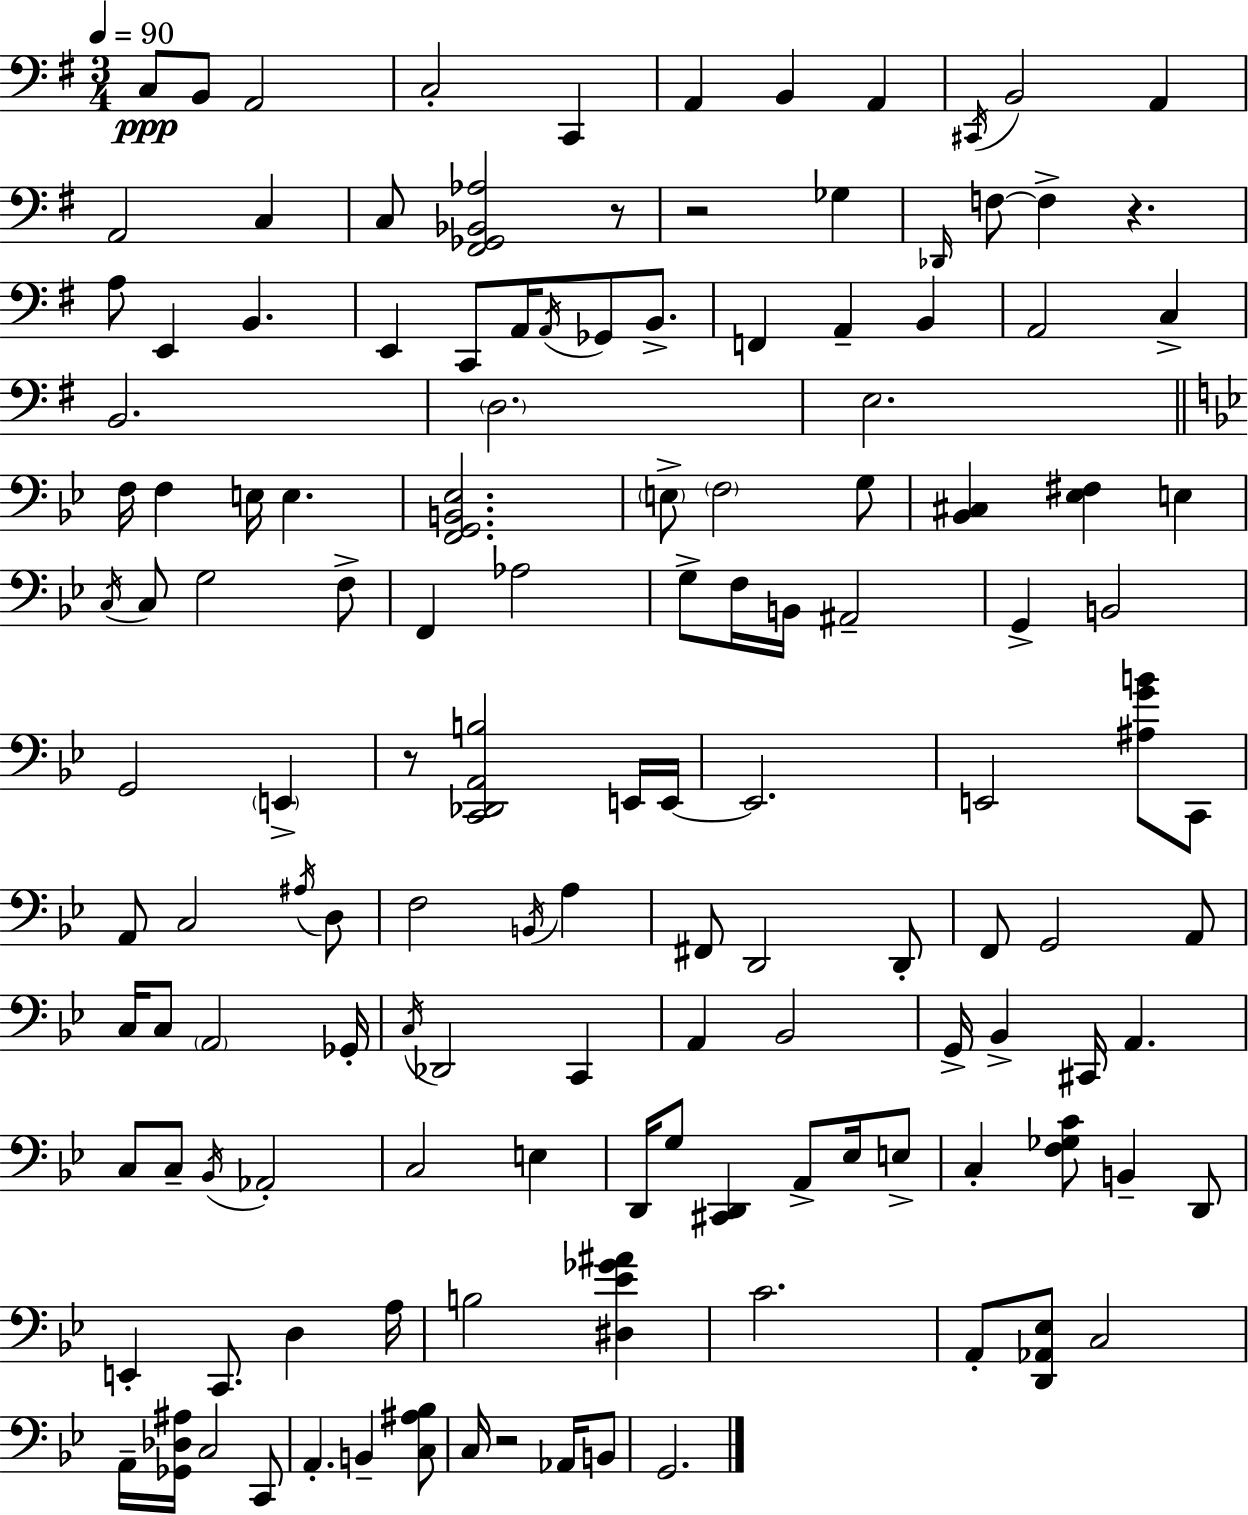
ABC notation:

X:1
T:
M:3/4
L:1/8
Q:1/4=90
K:G clef=bass
!ppp!C, B,, A,,4 | .C,4 C,,2 | A,,2 B,,2 A,,2 | {/^C,,/2} B,,4 A,,2 |
A,,4 C,2 | C, [F,,_G,,_B,,_A,]4 z | z4 _G,2 | {_D,,/2} =F,- !accent!=F,2 z3 |
A, E,,2 B,,3 | E,,2 C,, A,,/2 {/A,,/2} _G,, !accent!B,,3/2 | =F,,2 !tenuto!A,,2 B,,2 | A,,4 !accent!C,2 |
B,,6 | D,6 | E,6 ||
K:Bb clef=bass
F,/2 F,2 =E,/2 =E,3 | [F,,G,,=B,,E,]6 | !accent!=E, F,4 G, | [B,,^C,]2 [E,^F,]2 =E,2 |
{/C,/2} C, G,4 !accent!F, | F,,2 _A,4 | !accent!G, F,/2 =B,,/2 !tenuto!^A,,4 | !accent!G,,2 =B,,4 |
G,,4 !accent!=E,,2 | z [C,,_D,,A,,=B,]4 =E,,/2 =E,,/2- | =E,,6 | =E,,4 [^A,G=B] C,, |
A,, C,4 {/^A,/2} D, | F,4 {/=B,,/2} A,2 | ^F,, D,,4 .D,, | F,, G,,4 A,, |
C,/2 C, A,,4 ._G,,/2 | {/C,/2} _D,,4 C,,2 | A,,2 B,,4 | !accent!G,,/2 !accent!B,,2 ^C,,/2 A,,3 |
C, !tenuto!C, {/B,,/2} ._A,,4 | C,4 =E,2 | D,,/2 G, [^C,,D,,]2 !accent!A,, E,/2 !accent!=E, | .C,2 [F,_G,C] !tenuto!=B,,2 D,, |
.=E,,2 C,,3/2 D,2 A,/2 | =B,4 [^D,E_G^A]2 | C6 | .A,, [D,,_A,,E,] C,4 |
!tenuto!A,,/2 [_G,,_D,^A,]/2 C,4 C,, | .A,,3 !tenuto!=B,,2 [C,^A,_B,] | C,/2 z4 _A,,/2 =B,, | G,,6 |]